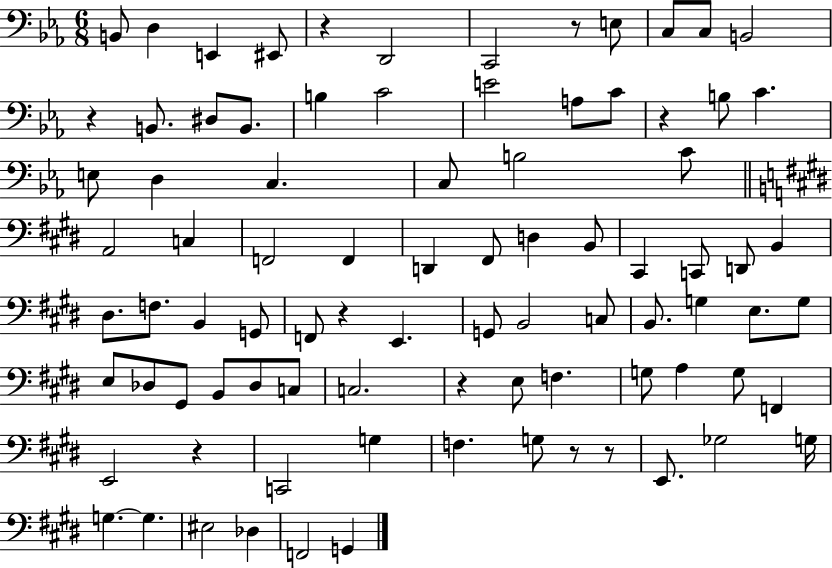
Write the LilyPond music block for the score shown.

{
  \clef bass
  \numericTimeSignature
  \time 6/8
  \key ees \major
  b,8 d4 e,4 eis,8 | r4 d,2 | c,2 r8 e8 | c8 c8 b,2 | \break r4 b,8. dis8 b,8. | b4 c'2 | e'2 a8 c'8 | r4 b8 c'4. | \break e8 d4 c4. | c8 b2 c'8 | \bar "||" \break \key e \major a,2 c4 | f,2 f,4 | d,4 fis,8 d4 b,8 | cis,4 c,8 d,8 b,4 | \break dis8. f8. b,4 g,8 | f,8 r4 e,4. | g,8 b,2 c8 | b,8. g4 e8. g8 | \break e8 des8 gis,8 b,8 des8 c8 | c2. | r4 e8 f4. | g8 a4 g8 f,4 | \break e,2 r4 | c,2 g4 | f4. g8 r8 r8 | e,8. ges2 g16 | \break g4.~ g4. | eis2 des4 | f,2 g,4 | \bar "|."
}